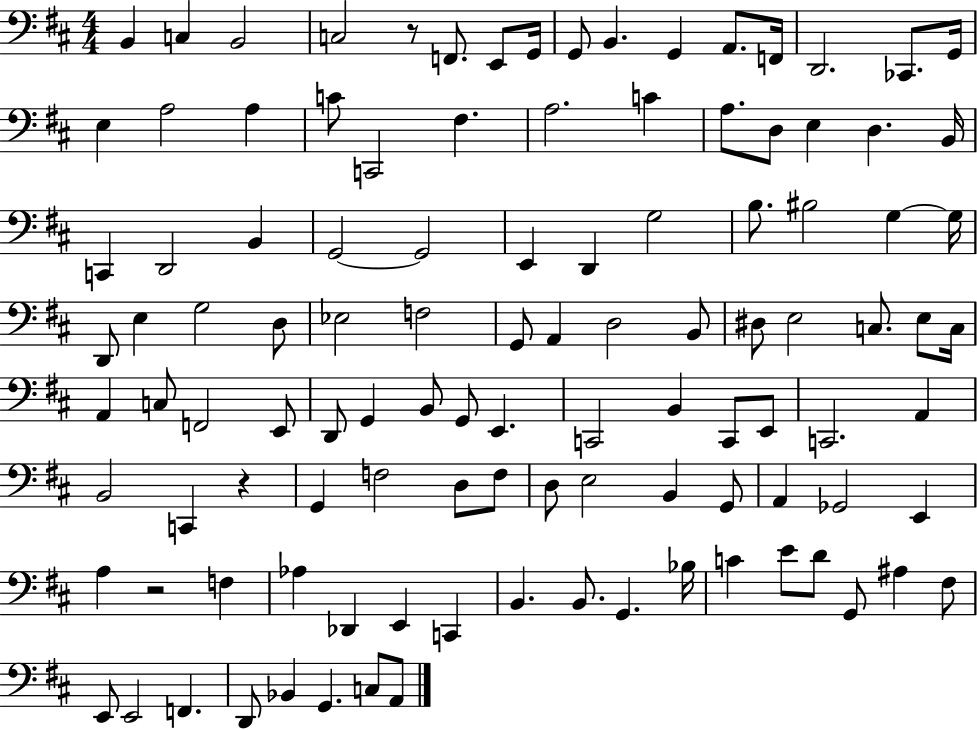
B2/q C3/q B2/h C3/h R/e F2/e. E2/e G2/s G2/e B2/q. G2/q A2/e. F2/s D2/h. Cb2/e. G2/s E3/q A3/h A3/q C4/e C2/h F#3/q. A3/h. C4/q A3/e. D3/e E3/q D3/q. B2/s C2/q D2/h B2/q G2/h G2/h E2/q D2/q G3/h B3/e. B#3/h G3/q G3/s D2/e E3/q G3/h D3/e Eb3/h F3/h G2/e A2/q D3/h B2/e D#3/e E3/h C3/e. E3/e C3/s A2/q C3/e F2/h E2/e D2/e G2/q B2/e G2/e E2/q. C2/h B2/q C2/e E2/e C2/h. A2/q B2/h C2/q R/q G2/q F3/h D3/e F3/e D3/e E3/h B2/q G2/e A2/q Gb2/h E2/q A3/q R/h F3/q Ab3/q Db2/q E2/q C2/q B2/q. B2/e. G2/q. Bb3/s C4/q E4/e D4/e G2/e A#3/q F#3/e E2/e E2/h F2/q. D2/e Bb2/q G2/q. C3/e A2/e